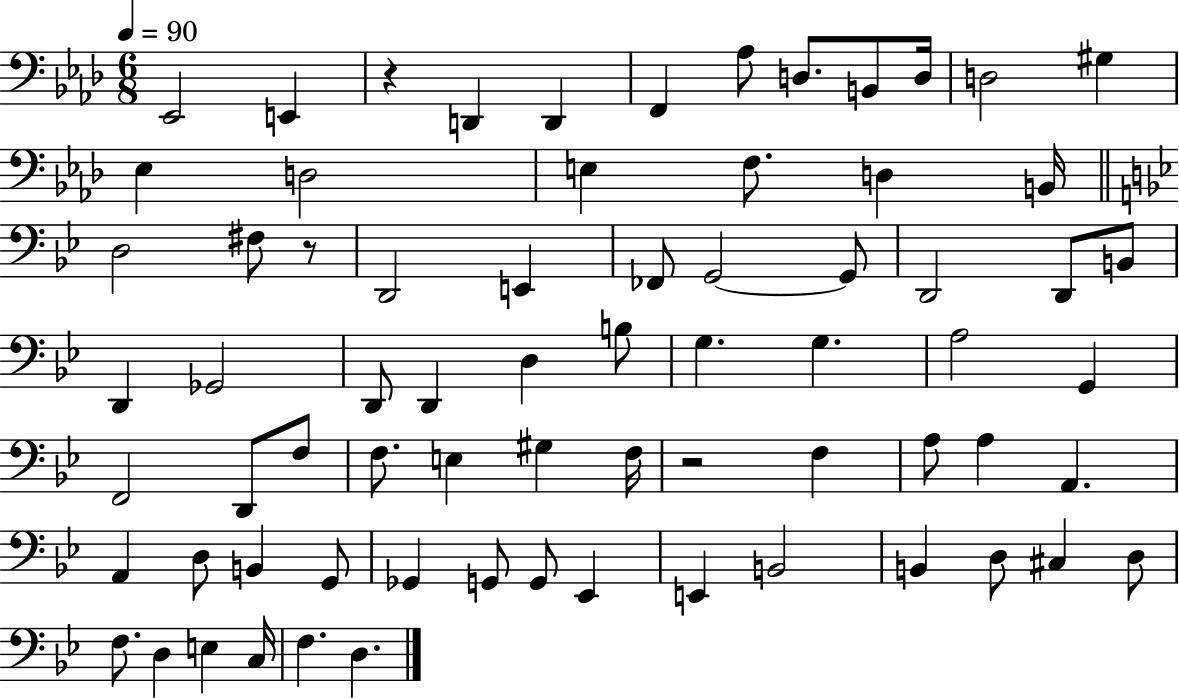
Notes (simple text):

Eb2/h E2/q R/q D2/q D2/q F2/q Ab3/e D3/e. B2/e D3/s D3/h G#3/q Eb3/q D3/h E3/q F3/e. D3/q B2/s D3/h F#3/e R/e D2/h E2/q Fb2/e G2/h G2/e D2/h D2/e B2/e D2/q Gb2/h D2/e D2/q D3/q B3/e G3/q. G3/q. A3/h G2/q F2/h D2/e F3/e F3/e. E3/q G#3/q F3/s R/h F3/q A3/e A3/q A2/q. A2/q D3/e B2/q G2/e Gb2/q G2/e G2/e Eb2/q E2/q B2/h B2/q D3/e C#3/q D3/e F3/e. D3/q E3/q C3/s F3/q. D3/q.